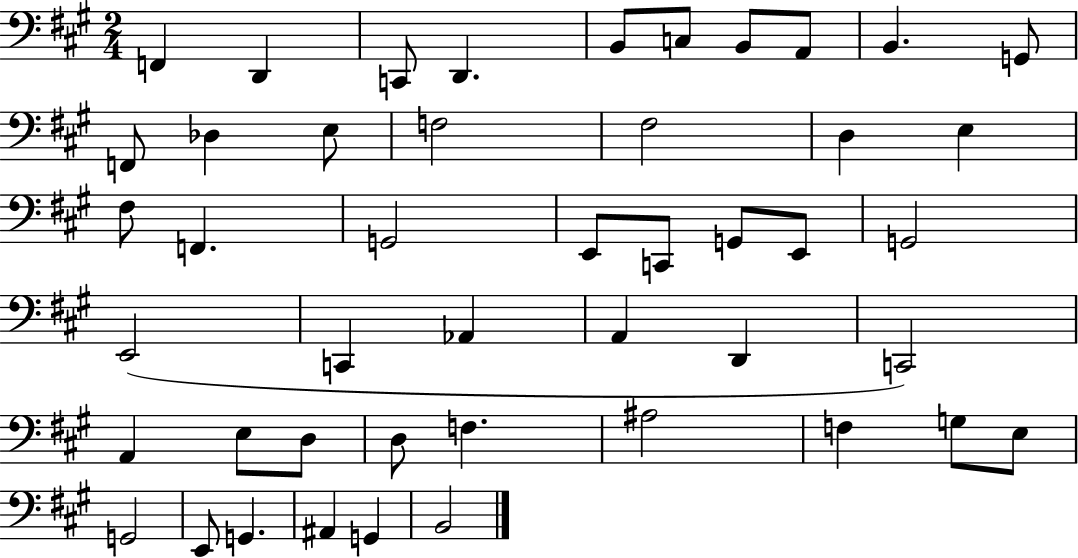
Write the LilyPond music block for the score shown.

{
  \clef bass
  \numericTimeSignature
  \time 2/4
  \key a \major
  f,4 d,4 | c,8 d,4. | b,8 c8 b,8 a,8 | b,4. g,8 | \break f,8 des4 e8 | f2 | fis2 | d4 e4 | \break fis8 f,4. | g,2 | e,8 c,8 g,8 e,8 | g,2 | \break e,2( | c,4 aes,4 | a,4 d,4 | c,2) | \break a,4 e8 d8 | d8 f4. | ais2 | f4 g8 e8 | \break g,2 | e,8 g,4. | ais,4 g,4 | b,2 | \break \bar "|."
}